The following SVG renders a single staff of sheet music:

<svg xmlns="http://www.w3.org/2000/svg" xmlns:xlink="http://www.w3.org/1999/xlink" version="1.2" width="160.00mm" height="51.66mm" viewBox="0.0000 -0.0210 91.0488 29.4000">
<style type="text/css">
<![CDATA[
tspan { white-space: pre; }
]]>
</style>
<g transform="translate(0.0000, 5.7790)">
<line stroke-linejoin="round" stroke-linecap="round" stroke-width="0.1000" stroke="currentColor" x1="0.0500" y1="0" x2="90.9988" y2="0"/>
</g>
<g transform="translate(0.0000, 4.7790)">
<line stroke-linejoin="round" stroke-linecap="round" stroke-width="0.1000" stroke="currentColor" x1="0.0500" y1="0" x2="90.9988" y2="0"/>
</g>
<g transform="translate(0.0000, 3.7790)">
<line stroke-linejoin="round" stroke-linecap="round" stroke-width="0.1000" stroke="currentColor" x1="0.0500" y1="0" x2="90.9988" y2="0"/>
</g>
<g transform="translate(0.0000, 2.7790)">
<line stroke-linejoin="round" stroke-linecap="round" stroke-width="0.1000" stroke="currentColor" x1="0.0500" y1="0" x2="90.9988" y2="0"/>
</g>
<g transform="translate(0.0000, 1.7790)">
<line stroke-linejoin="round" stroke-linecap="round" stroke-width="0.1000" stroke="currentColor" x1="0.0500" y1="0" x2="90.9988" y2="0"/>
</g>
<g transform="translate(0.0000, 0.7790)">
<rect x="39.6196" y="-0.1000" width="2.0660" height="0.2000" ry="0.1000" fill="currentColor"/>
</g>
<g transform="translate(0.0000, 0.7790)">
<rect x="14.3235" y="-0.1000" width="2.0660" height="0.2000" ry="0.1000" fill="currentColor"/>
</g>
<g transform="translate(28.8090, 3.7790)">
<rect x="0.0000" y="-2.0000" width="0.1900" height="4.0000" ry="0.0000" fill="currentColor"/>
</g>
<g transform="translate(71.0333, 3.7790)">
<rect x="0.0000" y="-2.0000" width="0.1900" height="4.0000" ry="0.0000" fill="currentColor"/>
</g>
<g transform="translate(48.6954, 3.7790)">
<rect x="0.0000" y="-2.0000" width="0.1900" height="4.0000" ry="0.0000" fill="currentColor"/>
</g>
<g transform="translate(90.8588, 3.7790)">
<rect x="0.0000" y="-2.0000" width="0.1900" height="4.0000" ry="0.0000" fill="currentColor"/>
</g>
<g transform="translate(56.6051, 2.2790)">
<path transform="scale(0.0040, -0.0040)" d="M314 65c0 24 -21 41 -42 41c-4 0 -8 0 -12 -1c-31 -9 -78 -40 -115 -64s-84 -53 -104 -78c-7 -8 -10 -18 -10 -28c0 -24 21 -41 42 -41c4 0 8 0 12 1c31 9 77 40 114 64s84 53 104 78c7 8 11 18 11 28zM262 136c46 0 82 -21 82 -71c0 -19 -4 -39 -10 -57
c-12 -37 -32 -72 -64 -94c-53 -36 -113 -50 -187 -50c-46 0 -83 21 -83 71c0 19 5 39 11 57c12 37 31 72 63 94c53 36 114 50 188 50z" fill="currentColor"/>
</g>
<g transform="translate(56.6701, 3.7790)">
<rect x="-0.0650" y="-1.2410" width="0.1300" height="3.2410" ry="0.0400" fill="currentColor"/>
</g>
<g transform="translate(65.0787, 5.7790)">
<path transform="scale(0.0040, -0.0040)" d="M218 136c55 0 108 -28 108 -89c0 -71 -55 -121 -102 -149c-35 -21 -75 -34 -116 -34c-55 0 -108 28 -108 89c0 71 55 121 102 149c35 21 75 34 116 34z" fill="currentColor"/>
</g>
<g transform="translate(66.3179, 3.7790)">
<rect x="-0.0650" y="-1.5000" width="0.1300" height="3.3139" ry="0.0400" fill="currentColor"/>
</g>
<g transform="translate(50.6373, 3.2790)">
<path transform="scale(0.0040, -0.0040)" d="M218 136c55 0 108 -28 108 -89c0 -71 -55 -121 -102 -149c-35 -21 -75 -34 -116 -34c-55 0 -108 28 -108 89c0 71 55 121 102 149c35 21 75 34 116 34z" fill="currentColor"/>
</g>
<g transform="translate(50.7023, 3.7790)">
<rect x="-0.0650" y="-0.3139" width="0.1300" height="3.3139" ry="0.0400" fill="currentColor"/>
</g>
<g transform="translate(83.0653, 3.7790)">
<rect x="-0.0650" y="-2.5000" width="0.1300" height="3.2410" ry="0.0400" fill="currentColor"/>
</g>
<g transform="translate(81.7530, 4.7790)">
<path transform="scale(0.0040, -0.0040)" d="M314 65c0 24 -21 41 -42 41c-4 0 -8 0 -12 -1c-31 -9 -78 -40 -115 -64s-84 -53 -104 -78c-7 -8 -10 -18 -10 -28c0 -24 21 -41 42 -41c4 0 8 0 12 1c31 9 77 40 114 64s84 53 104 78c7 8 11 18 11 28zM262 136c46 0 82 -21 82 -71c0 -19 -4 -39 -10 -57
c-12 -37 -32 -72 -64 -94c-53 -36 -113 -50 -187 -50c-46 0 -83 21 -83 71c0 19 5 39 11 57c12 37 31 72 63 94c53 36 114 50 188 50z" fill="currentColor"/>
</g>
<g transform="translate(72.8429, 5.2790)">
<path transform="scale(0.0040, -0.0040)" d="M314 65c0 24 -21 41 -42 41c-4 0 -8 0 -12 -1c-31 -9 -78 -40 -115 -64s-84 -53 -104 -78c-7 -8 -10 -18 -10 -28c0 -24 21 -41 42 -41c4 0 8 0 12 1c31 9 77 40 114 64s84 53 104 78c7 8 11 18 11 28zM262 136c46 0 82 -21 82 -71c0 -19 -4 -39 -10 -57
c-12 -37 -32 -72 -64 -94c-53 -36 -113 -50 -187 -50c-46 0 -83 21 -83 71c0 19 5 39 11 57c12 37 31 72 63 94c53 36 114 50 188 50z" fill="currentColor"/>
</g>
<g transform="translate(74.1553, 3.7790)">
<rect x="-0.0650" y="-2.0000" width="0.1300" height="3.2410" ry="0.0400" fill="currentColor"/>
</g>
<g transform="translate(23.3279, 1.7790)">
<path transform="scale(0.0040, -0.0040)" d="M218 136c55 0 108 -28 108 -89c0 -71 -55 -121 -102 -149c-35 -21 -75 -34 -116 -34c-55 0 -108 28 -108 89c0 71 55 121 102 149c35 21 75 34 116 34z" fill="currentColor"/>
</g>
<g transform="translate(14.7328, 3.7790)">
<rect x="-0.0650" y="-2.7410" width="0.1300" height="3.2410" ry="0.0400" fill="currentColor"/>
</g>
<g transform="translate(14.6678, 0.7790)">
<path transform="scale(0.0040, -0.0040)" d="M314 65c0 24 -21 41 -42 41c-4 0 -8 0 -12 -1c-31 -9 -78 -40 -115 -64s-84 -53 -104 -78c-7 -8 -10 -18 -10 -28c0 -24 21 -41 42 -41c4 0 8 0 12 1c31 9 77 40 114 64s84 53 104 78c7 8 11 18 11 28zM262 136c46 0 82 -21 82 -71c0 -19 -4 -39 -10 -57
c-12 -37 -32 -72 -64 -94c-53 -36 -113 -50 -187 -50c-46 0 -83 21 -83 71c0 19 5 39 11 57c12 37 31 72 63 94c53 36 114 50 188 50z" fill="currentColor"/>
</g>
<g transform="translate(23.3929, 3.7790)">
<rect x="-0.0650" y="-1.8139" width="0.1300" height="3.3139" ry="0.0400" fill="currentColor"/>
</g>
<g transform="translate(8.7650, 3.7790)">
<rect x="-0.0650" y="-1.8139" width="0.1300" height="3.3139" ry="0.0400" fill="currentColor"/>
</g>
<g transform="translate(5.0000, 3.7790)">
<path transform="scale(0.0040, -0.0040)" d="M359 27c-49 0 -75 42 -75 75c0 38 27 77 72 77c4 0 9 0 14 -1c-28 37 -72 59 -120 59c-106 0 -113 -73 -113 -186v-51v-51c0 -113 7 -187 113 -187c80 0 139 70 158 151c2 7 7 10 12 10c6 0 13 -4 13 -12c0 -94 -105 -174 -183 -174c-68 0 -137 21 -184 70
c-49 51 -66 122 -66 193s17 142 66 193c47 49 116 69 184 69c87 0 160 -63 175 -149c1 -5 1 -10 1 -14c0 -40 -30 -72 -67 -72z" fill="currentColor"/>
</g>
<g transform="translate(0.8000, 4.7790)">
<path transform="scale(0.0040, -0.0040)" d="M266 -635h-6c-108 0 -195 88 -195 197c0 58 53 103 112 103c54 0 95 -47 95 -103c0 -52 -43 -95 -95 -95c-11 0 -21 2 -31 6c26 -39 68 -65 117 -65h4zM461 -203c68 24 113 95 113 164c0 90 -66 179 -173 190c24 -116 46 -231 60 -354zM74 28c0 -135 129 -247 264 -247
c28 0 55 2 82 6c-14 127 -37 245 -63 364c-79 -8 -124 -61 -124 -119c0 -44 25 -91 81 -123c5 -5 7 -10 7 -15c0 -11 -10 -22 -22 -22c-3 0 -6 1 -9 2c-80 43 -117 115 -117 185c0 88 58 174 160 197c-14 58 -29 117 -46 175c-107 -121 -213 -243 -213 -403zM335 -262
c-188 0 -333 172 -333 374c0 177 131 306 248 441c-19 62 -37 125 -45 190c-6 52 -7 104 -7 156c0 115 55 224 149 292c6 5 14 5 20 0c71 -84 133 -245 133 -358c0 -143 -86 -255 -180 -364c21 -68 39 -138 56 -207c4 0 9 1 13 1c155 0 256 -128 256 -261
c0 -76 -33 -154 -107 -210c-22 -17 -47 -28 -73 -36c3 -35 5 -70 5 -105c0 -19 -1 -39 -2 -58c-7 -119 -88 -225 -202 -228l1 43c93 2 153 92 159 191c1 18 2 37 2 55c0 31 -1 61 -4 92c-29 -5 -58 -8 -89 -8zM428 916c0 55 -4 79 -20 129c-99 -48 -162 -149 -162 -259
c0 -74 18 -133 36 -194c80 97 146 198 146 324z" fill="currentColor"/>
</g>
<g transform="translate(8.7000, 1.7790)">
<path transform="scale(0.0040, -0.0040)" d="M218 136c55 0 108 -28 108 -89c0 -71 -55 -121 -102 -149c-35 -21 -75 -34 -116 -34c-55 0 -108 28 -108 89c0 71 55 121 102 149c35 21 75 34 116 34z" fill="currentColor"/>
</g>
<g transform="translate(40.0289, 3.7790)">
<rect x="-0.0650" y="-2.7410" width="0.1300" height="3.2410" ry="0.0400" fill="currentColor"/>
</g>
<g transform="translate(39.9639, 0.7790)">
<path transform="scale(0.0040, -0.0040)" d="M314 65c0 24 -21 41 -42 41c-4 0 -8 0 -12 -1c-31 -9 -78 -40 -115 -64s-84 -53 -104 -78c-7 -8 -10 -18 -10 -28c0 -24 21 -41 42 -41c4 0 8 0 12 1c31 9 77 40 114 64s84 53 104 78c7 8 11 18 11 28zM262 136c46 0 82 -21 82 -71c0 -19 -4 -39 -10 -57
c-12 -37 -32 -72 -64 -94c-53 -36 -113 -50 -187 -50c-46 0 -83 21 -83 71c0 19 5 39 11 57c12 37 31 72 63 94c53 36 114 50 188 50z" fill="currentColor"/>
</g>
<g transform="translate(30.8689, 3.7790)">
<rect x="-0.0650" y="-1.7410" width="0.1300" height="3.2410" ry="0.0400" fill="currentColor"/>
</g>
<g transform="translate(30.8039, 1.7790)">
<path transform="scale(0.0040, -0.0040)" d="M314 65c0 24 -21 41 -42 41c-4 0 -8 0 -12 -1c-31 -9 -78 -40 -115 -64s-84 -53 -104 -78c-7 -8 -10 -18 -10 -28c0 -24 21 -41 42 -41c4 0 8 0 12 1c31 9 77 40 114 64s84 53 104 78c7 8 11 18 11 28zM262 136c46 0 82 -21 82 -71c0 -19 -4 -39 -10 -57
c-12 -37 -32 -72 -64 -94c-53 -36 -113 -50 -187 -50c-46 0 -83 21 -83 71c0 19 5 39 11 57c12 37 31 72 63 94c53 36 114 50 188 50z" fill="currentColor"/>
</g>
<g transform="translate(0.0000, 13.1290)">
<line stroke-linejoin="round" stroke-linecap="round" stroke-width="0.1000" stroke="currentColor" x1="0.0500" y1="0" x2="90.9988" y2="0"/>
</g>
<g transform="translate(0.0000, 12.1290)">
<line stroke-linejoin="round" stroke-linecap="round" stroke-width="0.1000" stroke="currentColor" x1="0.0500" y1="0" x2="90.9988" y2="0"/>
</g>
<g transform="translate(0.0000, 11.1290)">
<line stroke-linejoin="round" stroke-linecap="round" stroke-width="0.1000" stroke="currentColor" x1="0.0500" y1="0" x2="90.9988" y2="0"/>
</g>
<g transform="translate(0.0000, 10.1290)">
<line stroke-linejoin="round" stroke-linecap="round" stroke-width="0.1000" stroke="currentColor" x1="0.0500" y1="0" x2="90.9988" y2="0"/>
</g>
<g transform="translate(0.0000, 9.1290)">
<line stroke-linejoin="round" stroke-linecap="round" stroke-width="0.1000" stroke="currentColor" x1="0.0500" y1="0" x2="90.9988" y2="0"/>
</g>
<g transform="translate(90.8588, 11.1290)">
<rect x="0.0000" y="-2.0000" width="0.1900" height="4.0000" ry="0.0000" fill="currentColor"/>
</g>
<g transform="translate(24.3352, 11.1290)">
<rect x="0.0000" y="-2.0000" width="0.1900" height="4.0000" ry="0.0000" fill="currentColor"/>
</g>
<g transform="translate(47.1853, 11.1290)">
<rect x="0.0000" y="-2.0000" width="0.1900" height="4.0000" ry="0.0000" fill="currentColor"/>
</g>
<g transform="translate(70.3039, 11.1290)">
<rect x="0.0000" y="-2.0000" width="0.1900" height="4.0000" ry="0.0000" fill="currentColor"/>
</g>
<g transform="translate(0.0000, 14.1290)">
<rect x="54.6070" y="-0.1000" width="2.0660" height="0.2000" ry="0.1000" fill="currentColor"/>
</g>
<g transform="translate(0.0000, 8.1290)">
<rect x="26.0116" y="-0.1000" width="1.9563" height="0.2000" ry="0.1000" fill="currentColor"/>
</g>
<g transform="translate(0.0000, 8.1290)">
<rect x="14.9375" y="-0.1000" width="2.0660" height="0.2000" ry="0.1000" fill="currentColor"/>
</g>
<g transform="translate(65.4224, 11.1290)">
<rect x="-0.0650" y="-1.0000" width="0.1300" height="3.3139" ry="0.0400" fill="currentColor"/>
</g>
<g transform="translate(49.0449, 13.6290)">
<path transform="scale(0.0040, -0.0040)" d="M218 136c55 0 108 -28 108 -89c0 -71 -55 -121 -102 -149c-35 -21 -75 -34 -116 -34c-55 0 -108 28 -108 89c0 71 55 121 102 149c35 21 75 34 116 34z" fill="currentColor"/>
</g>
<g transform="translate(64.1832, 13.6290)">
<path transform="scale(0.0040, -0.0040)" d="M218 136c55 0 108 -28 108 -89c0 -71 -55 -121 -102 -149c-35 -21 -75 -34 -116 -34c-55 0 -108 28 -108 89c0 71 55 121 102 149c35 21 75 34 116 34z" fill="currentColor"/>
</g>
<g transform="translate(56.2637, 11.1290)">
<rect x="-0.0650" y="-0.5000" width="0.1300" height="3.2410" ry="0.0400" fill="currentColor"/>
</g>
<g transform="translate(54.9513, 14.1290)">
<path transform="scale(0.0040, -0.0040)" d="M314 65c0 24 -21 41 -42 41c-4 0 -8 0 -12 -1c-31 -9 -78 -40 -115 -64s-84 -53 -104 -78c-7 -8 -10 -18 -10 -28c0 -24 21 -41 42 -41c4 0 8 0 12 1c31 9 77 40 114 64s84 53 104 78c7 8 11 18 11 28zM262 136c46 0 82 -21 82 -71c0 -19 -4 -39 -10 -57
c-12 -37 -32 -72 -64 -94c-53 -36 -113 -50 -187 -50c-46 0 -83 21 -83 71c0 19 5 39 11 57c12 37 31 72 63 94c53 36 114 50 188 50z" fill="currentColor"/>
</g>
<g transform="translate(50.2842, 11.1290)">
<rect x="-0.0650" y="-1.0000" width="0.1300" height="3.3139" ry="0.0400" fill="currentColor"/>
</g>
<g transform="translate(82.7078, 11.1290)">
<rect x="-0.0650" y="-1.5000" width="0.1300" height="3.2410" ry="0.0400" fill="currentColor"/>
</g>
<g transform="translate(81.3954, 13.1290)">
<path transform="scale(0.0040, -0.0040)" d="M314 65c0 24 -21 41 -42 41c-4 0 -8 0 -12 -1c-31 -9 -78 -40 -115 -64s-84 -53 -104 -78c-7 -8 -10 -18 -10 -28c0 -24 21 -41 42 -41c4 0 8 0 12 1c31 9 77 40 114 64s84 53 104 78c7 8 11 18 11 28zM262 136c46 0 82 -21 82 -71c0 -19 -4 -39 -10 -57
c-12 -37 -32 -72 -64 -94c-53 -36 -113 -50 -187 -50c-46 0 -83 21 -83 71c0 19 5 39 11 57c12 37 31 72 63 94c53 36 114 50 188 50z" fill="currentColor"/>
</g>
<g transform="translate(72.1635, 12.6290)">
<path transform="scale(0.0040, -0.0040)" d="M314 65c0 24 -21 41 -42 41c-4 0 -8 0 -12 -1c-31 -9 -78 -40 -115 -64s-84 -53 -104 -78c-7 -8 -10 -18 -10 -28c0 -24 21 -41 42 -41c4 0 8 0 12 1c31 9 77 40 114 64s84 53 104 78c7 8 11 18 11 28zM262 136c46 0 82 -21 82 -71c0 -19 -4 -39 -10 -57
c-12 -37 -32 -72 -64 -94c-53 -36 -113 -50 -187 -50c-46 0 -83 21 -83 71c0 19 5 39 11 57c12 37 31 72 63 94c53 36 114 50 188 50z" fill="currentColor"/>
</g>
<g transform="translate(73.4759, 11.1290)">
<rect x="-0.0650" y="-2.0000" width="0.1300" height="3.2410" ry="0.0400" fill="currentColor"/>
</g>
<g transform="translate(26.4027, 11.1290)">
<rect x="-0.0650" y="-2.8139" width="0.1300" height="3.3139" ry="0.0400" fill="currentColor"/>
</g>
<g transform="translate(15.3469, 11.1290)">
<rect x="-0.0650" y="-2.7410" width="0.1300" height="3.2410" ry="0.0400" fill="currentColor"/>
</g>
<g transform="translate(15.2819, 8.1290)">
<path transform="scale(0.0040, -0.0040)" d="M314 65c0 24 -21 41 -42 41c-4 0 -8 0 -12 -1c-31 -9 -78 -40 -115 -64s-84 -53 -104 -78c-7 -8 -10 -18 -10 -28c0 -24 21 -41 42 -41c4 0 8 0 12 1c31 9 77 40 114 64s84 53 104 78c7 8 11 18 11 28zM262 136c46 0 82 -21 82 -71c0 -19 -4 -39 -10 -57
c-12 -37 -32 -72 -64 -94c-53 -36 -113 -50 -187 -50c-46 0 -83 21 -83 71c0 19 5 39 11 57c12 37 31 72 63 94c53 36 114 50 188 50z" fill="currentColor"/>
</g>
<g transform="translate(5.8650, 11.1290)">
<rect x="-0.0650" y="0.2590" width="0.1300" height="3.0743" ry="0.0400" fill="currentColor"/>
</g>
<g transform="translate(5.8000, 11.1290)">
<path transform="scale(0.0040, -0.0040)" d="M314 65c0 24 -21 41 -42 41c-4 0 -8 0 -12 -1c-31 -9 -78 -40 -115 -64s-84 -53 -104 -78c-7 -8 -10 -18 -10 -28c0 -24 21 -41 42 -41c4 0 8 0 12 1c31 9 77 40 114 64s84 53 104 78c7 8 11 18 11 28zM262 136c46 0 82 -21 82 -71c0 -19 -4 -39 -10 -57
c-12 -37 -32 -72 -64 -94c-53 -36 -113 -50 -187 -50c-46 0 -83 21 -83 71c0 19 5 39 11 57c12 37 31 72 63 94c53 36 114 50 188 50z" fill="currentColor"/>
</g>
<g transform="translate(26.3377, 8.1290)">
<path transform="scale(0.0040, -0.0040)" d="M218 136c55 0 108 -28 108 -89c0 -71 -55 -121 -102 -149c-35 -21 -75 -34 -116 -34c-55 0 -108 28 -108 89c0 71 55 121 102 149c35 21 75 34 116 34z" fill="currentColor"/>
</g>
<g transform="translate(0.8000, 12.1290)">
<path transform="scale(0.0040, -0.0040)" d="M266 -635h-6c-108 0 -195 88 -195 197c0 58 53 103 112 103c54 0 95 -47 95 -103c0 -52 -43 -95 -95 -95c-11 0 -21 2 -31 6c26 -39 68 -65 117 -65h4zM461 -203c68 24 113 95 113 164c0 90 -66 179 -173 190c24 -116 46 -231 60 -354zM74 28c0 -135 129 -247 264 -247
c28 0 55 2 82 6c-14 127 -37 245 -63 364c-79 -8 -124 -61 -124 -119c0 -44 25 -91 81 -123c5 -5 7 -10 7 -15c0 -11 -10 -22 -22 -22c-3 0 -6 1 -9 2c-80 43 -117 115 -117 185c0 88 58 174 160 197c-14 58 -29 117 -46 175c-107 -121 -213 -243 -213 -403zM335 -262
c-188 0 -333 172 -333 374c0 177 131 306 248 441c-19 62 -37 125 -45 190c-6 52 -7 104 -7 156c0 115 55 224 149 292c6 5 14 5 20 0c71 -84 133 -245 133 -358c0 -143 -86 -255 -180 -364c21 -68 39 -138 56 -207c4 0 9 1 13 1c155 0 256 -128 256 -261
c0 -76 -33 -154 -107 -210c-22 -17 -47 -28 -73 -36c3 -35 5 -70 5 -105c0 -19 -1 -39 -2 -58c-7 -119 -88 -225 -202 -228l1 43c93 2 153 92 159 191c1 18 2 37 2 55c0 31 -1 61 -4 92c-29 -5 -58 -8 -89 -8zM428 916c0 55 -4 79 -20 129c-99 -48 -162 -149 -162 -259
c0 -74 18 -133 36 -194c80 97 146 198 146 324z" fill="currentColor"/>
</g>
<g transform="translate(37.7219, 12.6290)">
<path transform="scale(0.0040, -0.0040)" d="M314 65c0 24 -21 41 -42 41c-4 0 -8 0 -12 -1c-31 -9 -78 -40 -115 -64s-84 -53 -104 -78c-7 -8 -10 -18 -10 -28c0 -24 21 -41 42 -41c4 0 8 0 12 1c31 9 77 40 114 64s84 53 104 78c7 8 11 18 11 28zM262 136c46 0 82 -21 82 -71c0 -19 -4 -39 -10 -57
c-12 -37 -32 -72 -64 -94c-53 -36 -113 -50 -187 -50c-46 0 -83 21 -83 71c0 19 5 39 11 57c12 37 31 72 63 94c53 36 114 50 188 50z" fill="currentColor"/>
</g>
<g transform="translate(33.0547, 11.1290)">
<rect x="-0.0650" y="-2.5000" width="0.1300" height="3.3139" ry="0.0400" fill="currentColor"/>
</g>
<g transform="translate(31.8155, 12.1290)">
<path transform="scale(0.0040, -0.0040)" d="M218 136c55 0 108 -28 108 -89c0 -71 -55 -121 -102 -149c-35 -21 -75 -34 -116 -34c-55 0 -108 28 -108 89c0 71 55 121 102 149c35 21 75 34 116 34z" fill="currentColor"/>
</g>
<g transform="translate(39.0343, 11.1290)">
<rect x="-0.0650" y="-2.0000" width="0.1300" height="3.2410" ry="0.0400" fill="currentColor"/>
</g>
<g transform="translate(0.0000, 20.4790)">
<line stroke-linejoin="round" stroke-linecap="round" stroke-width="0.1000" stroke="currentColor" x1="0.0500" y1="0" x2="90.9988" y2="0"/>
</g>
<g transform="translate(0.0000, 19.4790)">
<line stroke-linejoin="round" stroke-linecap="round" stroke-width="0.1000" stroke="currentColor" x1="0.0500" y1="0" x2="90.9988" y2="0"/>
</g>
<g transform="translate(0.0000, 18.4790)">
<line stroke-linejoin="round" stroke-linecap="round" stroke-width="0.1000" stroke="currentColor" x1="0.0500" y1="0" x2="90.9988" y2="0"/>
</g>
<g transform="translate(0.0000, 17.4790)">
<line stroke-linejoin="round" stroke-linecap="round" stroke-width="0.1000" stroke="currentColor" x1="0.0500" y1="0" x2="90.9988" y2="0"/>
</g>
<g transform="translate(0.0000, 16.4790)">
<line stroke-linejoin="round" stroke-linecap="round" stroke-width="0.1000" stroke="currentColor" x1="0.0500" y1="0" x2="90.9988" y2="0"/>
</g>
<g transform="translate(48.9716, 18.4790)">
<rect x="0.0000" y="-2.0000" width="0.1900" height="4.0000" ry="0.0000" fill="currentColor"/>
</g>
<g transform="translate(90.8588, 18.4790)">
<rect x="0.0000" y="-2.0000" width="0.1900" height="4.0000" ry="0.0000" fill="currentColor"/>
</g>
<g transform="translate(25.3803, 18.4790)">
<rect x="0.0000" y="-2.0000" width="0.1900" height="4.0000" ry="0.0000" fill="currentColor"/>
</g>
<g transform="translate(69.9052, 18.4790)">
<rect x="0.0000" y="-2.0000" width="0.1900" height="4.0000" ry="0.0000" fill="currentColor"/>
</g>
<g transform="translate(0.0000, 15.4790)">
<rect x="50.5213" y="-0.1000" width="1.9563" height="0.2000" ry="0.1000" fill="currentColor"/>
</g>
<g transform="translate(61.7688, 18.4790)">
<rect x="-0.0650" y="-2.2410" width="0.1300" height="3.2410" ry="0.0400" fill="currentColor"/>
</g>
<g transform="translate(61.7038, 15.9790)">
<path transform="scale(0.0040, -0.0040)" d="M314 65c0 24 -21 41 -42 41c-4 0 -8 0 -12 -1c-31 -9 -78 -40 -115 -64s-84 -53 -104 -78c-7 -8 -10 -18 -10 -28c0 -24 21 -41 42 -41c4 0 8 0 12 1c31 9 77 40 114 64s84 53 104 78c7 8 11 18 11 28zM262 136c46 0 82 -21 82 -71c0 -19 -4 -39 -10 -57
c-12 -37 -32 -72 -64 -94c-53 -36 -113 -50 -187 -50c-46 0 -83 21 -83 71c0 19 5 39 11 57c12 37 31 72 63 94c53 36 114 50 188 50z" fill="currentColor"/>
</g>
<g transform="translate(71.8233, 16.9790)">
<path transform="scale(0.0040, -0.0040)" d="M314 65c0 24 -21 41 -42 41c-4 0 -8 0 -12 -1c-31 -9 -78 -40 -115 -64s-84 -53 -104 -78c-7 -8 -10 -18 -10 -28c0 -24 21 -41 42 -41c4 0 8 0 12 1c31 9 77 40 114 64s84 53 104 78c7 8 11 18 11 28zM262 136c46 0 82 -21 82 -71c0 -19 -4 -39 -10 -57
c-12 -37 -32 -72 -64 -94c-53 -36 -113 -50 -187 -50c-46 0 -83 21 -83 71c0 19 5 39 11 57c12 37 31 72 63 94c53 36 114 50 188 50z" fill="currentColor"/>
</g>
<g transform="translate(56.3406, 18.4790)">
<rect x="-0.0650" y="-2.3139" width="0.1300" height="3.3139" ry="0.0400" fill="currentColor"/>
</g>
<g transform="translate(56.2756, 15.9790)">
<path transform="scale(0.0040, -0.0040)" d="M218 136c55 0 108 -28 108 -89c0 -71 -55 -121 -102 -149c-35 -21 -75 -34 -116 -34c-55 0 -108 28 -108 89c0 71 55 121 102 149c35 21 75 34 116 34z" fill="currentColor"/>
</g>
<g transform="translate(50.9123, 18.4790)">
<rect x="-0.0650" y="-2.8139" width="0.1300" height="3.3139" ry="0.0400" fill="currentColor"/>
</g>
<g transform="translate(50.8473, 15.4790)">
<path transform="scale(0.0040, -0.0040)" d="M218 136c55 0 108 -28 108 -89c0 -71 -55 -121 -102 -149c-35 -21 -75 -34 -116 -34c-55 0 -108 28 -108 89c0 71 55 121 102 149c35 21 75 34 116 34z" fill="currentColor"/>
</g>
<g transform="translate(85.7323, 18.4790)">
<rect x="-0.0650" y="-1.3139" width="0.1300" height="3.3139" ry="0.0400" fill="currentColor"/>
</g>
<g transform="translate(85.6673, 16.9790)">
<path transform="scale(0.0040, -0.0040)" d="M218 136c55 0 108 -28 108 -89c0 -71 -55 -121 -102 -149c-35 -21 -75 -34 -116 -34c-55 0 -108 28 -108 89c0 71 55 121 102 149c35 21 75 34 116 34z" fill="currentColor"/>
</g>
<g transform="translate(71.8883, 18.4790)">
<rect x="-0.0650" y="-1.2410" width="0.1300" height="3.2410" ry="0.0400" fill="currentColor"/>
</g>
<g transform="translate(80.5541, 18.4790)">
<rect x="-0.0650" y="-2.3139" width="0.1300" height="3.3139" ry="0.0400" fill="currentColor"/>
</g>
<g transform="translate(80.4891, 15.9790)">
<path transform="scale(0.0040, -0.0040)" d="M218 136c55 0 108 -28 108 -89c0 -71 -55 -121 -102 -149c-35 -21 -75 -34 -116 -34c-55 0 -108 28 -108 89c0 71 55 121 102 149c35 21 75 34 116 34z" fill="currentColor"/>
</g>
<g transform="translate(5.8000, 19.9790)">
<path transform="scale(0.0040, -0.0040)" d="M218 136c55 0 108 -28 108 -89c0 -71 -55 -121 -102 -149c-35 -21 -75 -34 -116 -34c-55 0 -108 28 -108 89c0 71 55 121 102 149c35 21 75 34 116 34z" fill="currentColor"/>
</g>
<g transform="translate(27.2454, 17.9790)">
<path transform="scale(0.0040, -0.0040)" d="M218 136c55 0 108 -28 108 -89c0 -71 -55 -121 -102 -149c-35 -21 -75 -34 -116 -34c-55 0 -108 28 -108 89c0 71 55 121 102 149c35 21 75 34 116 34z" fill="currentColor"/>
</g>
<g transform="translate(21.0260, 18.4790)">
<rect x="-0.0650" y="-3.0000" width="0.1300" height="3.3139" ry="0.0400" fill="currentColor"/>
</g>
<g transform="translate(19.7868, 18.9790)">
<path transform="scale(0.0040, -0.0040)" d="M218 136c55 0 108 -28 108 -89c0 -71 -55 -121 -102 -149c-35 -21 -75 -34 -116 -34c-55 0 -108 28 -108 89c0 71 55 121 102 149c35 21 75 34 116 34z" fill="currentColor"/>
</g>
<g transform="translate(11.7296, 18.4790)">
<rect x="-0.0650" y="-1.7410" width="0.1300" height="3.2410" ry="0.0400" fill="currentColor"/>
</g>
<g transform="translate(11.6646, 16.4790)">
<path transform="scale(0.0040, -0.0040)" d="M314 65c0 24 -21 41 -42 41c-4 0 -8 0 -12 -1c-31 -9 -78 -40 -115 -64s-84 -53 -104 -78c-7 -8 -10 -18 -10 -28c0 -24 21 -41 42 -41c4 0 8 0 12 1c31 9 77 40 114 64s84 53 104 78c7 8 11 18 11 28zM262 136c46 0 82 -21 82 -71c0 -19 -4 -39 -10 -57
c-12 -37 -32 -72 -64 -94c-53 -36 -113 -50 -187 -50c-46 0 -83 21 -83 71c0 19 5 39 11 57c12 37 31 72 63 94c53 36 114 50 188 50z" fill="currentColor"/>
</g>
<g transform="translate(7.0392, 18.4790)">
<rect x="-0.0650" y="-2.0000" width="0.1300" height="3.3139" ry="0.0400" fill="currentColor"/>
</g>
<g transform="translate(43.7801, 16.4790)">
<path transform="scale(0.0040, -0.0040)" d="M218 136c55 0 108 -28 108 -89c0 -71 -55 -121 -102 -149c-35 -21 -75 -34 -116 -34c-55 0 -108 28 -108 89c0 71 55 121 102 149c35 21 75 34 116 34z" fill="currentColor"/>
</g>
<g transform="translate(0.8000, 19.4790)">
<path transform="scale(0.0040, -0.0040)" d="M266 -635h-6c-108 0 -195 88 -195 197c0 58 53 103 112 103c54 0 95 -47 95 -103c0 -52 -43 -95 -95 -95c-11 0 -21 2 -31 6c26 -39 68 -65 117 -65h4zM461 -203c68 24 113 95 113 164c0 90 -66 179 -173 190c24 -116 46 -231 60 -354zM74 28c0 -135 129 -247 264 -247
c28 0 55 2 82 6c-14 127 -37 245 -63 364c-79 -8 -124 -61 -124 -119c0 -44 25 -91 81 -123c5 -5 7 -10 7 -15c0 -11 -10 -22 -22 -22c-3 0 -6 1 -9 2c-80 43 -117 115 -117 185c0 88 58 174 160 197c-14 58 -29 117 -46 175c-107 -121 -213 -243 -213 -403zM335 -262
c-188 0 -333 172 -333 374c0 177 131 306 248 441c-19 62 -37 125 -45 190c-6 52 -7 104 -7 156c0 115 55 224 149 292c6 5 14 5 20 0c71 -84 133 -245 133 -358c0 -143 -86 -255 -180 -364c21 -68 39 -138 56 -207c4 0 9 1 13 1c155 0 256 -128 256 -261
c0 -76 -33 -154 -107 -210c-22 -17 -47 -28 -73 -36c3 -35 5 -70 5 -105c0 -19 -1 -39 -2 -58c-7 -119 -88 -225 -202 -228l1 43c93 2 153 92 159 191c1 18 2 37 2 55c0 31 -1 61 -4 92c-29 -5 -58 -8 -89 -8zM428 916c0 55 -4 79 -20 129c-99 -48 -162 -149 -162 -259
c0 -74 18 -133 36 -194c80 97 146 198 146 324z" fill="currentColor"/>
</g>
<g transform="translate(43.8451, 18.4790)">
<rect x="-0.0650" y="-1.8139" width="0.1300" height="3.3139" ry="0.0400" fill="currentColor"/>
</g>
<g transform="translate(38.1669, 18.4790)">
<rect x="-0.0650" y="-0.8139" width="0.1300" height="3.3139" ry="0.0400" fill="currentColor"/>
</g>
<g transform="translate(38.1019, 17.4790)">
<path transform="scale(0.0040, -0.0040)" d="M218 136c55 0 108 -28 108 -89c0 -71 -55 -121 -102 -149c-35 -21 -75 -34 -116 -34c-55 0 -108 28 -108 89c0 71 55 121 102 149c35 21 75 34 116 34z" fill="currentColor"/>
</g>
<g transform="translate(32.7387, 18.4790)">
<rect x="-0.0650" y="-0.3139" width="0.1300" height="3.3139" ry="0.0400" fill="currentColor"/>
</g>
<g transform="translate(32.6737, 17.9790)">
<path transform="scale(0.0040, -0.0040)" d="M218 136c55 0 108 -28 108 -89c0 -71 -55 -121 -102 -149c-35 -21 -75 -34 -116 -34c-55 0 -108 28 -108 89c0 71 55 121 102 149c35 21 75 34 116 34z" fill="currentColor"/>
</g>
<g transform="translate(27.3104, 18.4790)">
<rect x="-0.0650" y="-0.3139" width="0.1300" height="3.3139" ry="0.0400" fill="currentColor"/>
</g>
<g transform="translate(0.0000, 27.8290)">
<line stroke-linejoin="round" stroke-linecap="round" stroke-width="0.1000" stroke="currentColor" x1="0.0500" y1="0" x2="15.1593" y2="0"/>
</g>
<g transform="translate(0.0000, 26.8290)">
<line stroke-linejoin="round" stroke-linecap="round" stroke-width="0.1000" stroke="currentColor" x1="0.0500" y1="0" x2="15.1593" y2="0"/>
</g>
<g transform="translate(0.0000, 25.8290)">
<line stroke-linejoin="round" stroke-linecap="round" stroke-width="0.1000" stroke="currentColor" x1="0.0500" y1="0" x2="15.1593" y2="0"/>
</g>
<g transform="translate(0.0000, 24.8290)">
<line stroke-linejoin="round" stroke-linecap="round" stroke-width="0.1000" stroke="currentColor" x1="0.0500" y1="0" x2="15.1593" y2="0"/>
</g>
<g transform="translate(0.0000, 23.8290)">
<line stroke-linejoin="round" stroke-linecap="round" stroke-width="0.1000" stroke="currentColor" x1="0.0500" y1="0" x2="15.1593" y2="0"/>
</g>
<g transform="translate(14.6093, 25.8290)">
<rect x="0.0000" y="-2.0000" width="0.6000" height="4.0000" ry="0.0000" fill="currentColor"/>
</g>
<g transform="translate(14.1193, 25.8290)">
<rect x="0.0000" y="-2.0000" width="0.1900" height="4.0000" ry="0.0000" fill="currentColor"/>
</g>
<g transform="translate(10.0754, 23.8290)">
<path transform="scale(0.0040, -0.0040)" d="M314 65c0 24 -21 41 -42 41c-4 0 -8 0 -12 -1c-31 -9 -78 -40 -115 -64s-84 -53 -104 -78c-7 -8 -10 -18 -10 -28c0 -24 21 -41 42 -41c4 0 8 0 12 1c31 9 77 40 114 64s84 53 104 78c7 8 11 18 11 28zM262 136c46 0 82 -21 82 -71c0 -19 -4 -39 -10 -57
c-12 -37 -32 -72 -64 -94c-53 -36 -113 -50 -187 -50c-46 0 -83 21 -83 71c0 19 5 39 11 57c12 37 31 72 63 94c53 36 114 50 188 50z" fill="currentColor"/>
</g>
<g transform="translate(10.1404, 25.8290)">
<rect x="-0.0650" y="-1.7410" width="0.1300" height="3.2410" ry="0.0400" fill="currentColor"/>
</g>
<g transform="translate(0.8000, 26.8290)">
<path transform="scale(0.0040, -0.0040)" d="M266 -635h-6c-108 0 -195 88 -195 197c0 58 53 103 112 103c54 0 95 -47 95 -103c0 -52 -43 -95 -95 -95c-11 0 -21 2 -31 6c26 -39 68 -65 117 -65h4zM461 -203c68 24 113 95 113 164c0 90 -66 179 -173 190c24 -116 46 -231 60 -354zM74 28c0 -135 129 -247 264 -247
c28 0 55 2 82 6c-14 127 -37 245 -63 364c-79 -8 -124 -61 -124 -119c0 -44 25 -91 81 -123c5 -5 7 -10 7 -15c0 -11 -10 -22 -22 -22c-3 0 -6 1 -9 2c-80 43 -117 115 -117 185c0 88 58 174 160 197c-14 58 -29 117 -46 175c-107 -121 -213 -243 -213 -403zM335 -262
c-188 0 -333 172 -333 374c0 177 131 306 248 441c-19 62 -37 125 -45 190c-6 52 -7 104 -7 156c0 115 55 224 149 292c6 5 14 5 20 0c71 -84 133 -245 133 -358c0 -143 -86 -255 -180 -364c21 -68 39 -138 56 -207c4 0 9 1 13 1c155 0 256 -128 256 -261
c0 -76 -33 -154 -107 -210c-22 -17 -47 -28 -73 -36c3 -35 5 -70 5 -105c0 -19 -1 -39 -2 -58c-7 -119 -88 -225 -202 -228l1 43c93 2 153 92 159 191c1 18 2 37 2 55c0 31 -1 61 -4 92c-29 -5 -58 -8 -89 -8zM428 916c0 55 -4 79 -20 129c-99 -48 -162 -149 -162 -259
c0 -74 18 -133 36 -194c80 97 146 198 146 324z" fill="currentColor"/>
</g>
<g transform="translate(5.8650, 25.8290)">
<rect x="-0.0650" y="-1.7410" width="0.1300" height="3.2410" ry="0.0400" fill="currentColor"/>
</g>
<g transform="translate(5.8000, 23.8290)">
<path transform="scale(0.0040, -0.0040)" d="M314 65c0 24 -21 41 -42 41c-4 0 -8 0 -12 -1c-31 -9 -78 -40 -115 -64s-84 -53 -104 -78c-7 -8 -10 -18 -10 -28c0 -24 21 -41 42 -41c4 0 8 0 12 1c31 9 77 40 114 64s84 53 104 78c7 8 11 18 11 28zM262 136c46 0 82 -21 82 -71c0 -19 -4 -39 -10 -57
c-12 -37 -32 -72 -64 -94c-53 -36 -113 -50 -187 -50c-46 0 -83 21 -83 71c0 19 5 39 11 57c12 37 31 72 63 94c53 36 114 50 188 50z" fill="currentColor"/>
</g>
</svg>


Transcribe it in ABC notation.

X:1
T:
M:C
L:1/8
K:C
f2 a4 f2 | f4 a4 | c2 e4 E2 | F4 G4 |
B4 a4 | a2 G2 F4 | D2 C4 D2 | F4 E4 |
F2 f4 A2 | c2 c2 d2 f2 | a2 g2 g4 | e4 g2 e2 |
f4 f4 |]